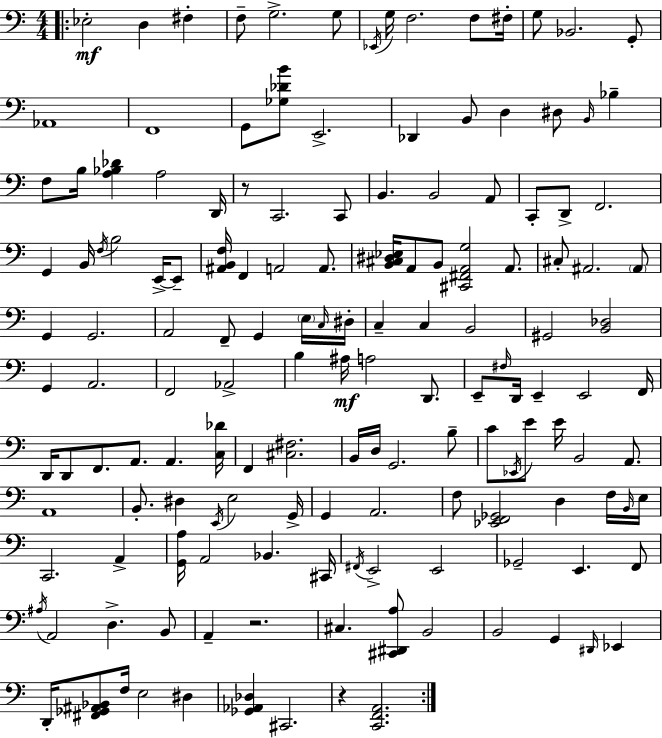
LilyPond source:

{
  \clef bass
  \numericTimeSignature
  \time 4/4
  \key a \minor
  \repeat volta 2 { \bar ".|:" ees2-.\mf d4 fis4-. | f8-- g2.-> g8 | \acciaccatura { ees,16 } g16 f2. f8 fis16-. | g8 bes,2. g,8-. | \break aes,1 | f,1 | g,8 <ges des' b'>8 e,2.-> | des,4 b,8 d4 dis8 \grace { b,16 } bes4-- | \break f8 b16 <a bes des'>4 a2 d,16 | r8 c,2. c,8 | b,4. b,2 a,8 | c,8-. d,8-> f,2. | \break g,4 b,16 \acciaccatura { f16 } b2 e,16->~ e,8-- | <ais, b, f>16 f,4 a,2 a,8. | <b, cis dis ees>16 a,8 b,8 <cis, fis, a, g>2 a,8. | cis8-. ais,2. \parenthesize ais,8 | \break g,4 g,2. | a,2 f,8-- g,4 \parenthesize e16 \grace { c16 } dis16-. | c4-- c4 b,2 | gis,2 <b, des>2 | \break g,4 a,2. | f,2 aes,2-> | b4 ais16\mf a2 d,8. | e,8-- \grace { fis16 } d,16 e,4-- e,2 f,16 | \break d,16 d,8 f,8. a,8. a,4. <c des'>16 | f,4 <cis fis>2. | b,16 d16 g,2. b8-- | c'8 \acciaccatura { ees,16 } e'8 e'16 b,2 a,8. | \break a,1 | b,8.-. dis4 \acciaccatura { e,16 } e2 g,16-> | g,4 a,2. | f8 <ees, f, ges,>2 d4 f16 \grace { b,16 } e16 | \break c,2. a,4-> | <g, a>16 a,2 bes,4. cis,16 | \acciaccatura { fis,16 } e,2-> e,2 | ges,2-- e,4. f,8 | \break \acciaccatura { ais16 } a,2 d4.-> b,8 | a,4-- r2. | cis4. <cis, dis, a>8 b,2 | b,2 g,4 \grace { dis,16 } ees,4 | \break d,16-. <fis, ges, ais, bes,>8 f16 e2 dis4 | <ges, aes, des>4 cis,2. | r4 <c, f, a,>2. | }
}